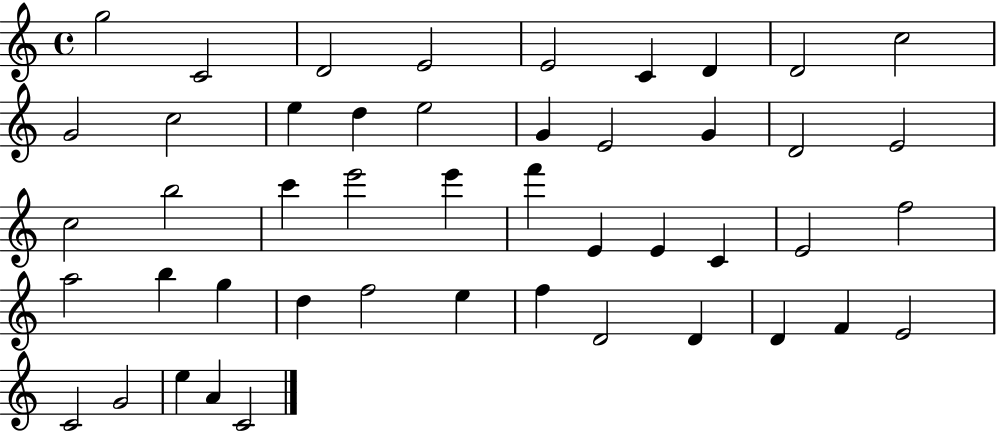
G5/h C4/h D4/h E4/h E4/h C4/q D4/q D4/h C5/h G4/h C5/h E5/q D5/q E5/h G4/q E4/h G4/q D4/h E4/h C5/h B5/h C6/q E6/h E6/q F6/q E4/q E4/q C4/q E4/h F5/h A5/h B5/q G5/q D5/q F5/h E5/q F5/q D4/h D4/q D4/q F4/q E4/h C4/h G4/h E5/q A4/q C4/h